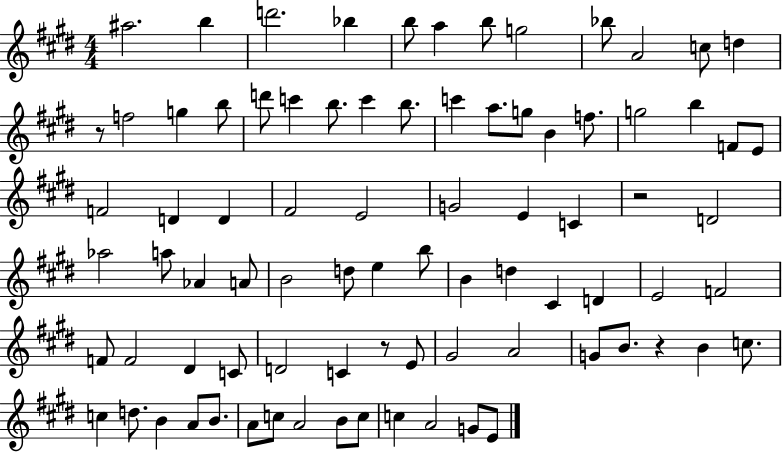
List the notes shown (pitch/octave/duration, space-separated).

A#5/h. B5/q D6/h. Bb5/q B5/e A5/q B5/e G5/h Bb5/e A4/h C5/e D5/q R/e F5/h G5/q B5/e D6/e C6/q B5/e. C6/q B5/e. C6/q A5/e. G5/e B4/q F5/e. G5/h B5/q F4/e E4/e F4/h D4/q D4/q F#4/h E4/h G4/h E4/q C4/q R/h D4/h Ab5/h A5/e Ab4/q A4/e B4/h D5/e E5/q B5/e B4/q D5/q C#4/q D4/q E4/h F4/h F4/e F4/h D#4/q C4/e D4/h C4/q R/e E4/e G#4/h A4/h G4/e B4/e. R/q B4/q C5/e. C5/q D5/e. B4/q A4/e B4/e. A4/e C5/e A4/h B4/e C5/e C5/q A4/h G4/e E4/e